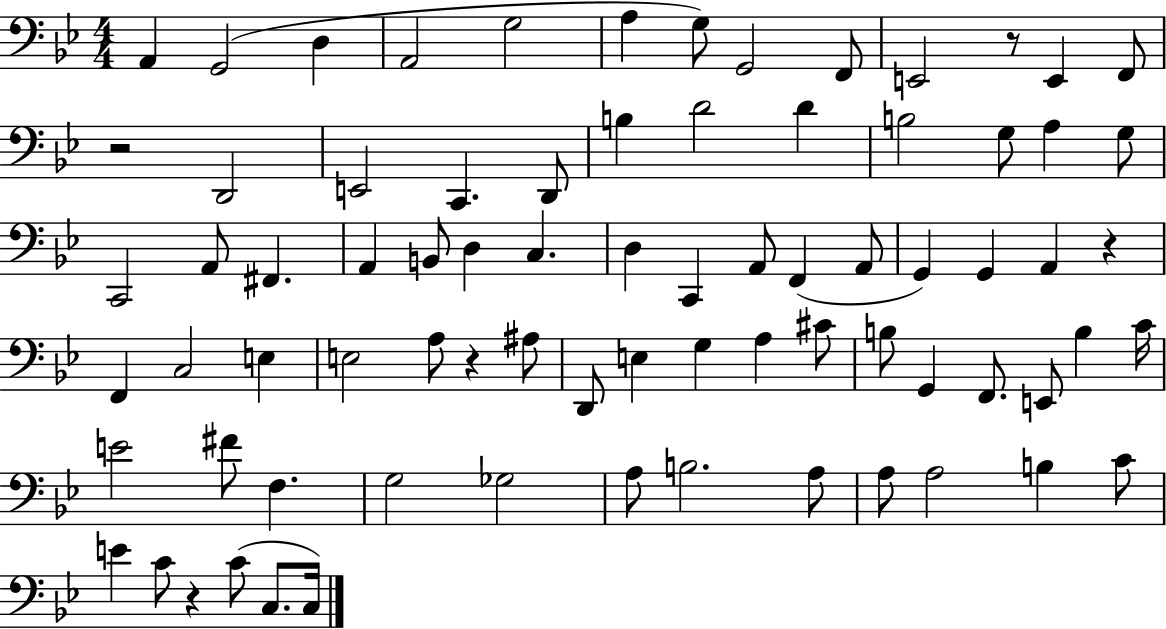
{
  \clef bass
  \numericTimeSignature
  \time 4/4
  \key bes \major
  a,4 g,2( d4 | a,2 g2 | a4 g8) g,2 f,8 | e,2 r8 e,4 f,8 | \break r2 d,2 | e,2 c,4. d,8 | b4 d'2 d'4 | b2 g8 a4 g8 | \break c,2 a,8 fis,4. | a,4 b,8 d4 c4. | d4 c,4 a,8 f,4( a,8 | g,4) g,4 a,4 r4 | \break f,4 c2 e4 | e2 a8 r4 ais8 | d,8 e4 g4 a4 cis'8 | b8 g,4 f,8. e,8 b4 c'16 | \break e'2 fis'8 f4. | g2 ges2 | a8 b2. a8 | a8 a2 b4 c'8 | \break e'4 c'8 r4 c'8( c8. c16) | \bar "|."
}